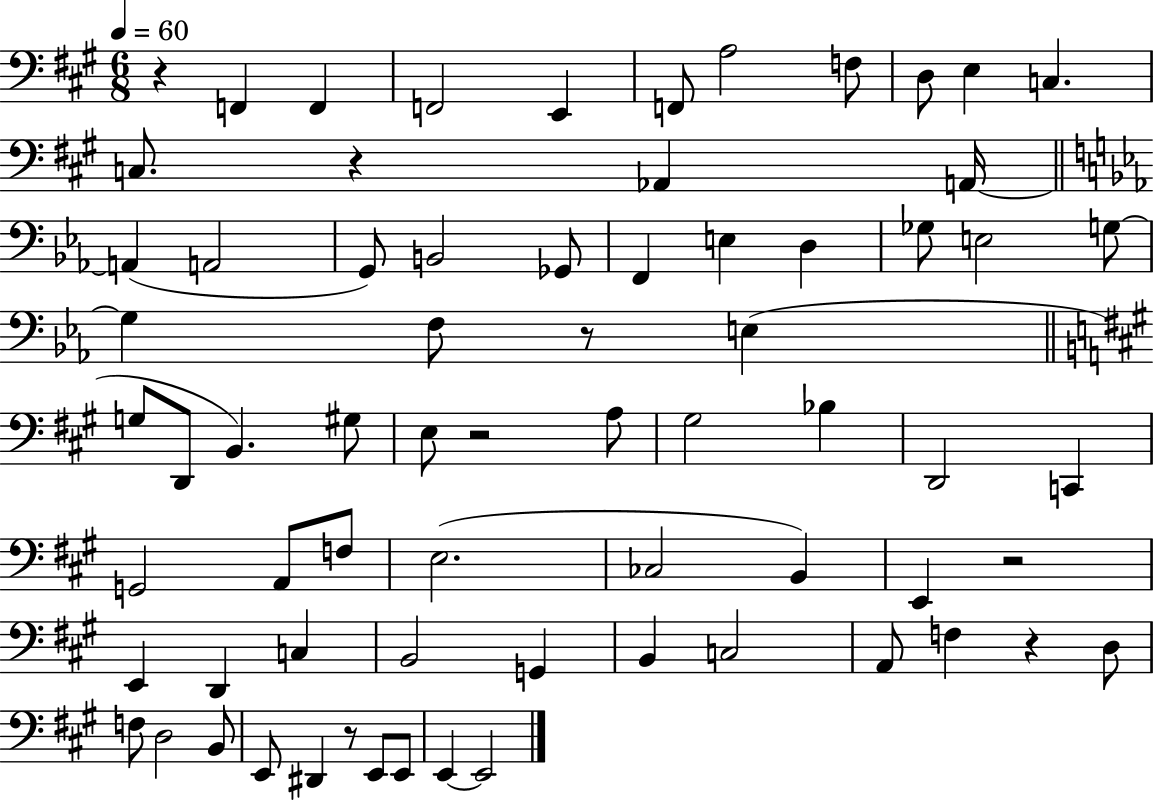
R/q F2/q F2/q F2/h E2/q F2/e A3/h F3/e D3/e E3/q C3/q. C3/e. R/q Ab2/q A2/s A2/q A2/h G2/e B2/h Gb2/e F2/q E3/q D3/q Gb3/e E3/h G3/e G3/q F3/e R/e E3/q G3/e D2/e B2/q. G#3/e E3/e R/h A3/e G#3/h Bb3/q D2/h C2/q G2/h A2/e F3/e E3/h. Cb3/h B2/q E2/q R/h E2/q D2/q C3/q B2/h G2/q B2/q C3/h A2/e F3/q R/q D3/e F3/e D3/h B2/e E2/e D#2/q R/e E2/e E2/e E2/q E2/h